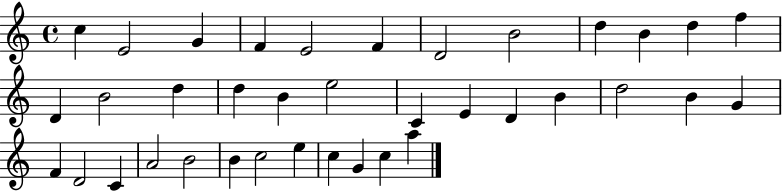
X:1
T:
M:C
L:1/8
K:C
c2 E4 G2 | F2 E4 F2 | D4 B4 | d2 B2 d2 f2 |
D2 B4 d2 | d2 B2 e4 | C2 E2 D2 B2 | d4 B2 G2 |
F2 D4 C2 | A4 B4 | B2 c4 e2 | c2 G2 c2 a2 |]